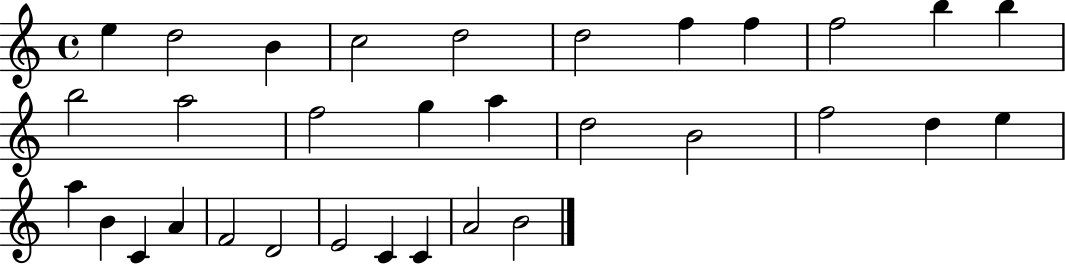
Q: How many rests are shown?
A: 0